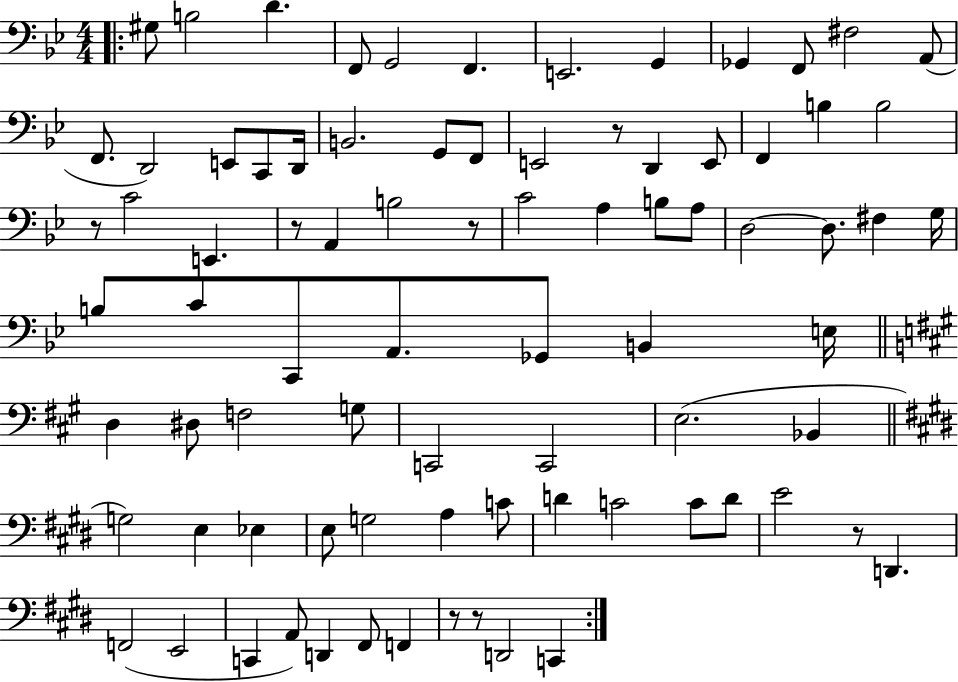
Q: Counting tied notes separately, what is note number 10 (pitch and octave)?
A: F2